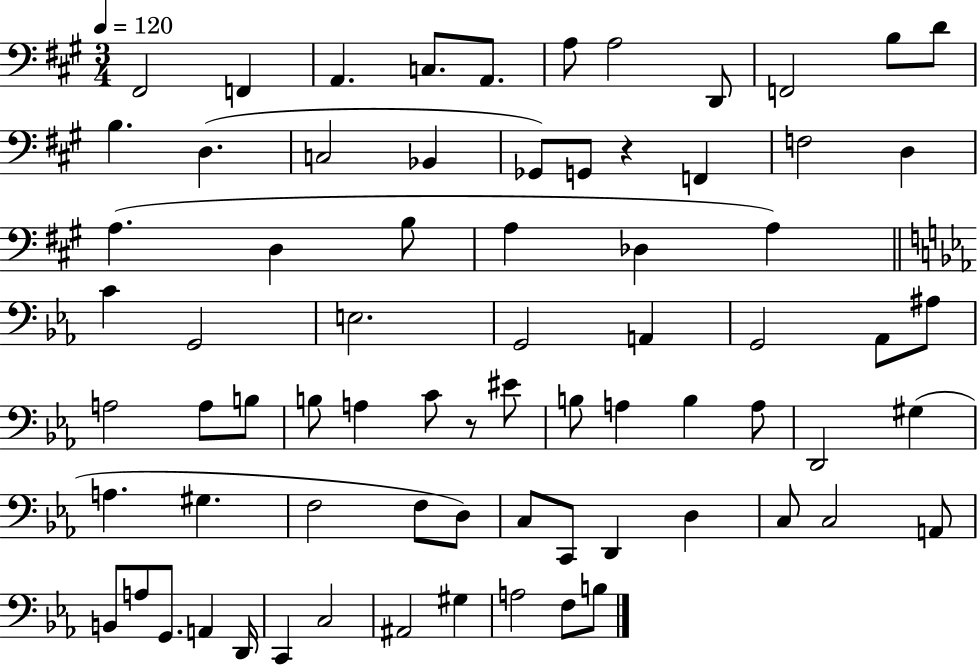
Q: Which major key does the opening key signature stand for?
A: A major